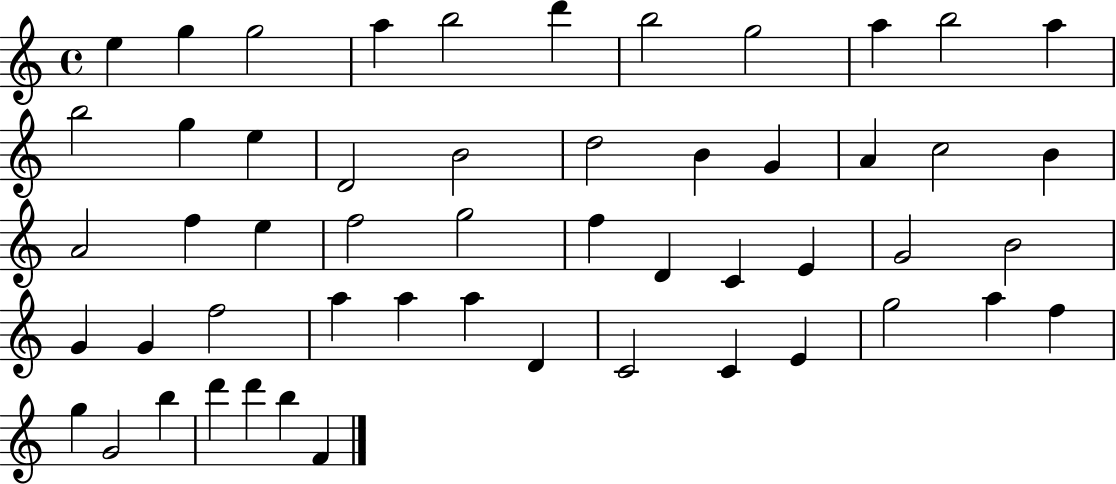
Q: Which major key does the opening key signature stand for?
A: C major